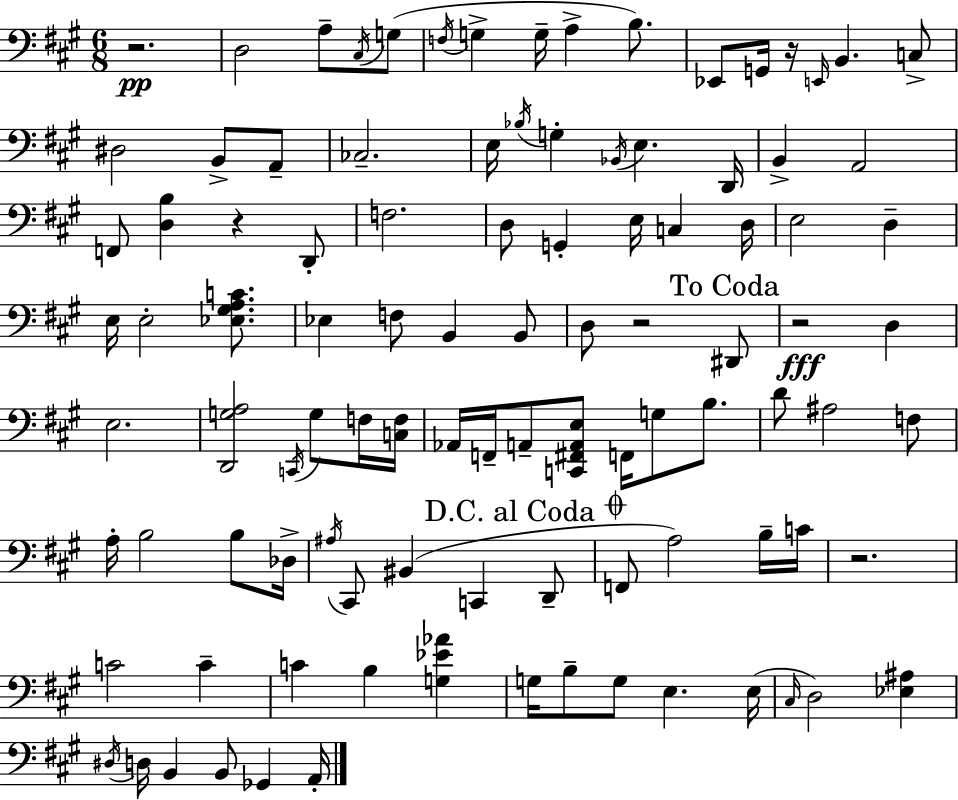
R/h. D3/h A3/e {C#3/s} G3/e {F3/s} G3/q G3/s A3/q B3/e. Eb2/e G2/s R/s {E2/s} B2/q. C3/e D#3/h B2/e A2/e Cb3/h. E3/s {Bb3/s} G3/q {Bb2/s} E3/q. D2/s B2/q A2/h F2/e [D3,B3]/q R/q D2/e F3/h. D3/e G2/q E3/s C3/q D3/s E3/h D3/q E3/s E3/h [Eb3,G#3,A3,C4]/e. Eb3/q F3/e B2/q B2/e D3/e R/h D#2/e R/h D3/q E3/h. [D2,G3,A3]/h {C2/s} G3/e F3/s [C3,F3]/s Ab2/s F2/s A2/e [C2,F#2,A2,E3]/e F2/s G3/e B3/e. D4/e A#3/h F3/e A3/s B3/h B3/e Db3/s {A#3/s} C#2/e B#2/q C2/q D2/e F2/e A3/h B3/s C4/s R/h. C4/h C4/q C4/q B3/q [G3,Eb4,Ab4]/q G3/s B3/e G3/e E3/q. E3/s {C#3/s} D3/h [Eb3,A#3]/q {D#3/s} D3/s B2/q B2/e Gb2/q A2/s